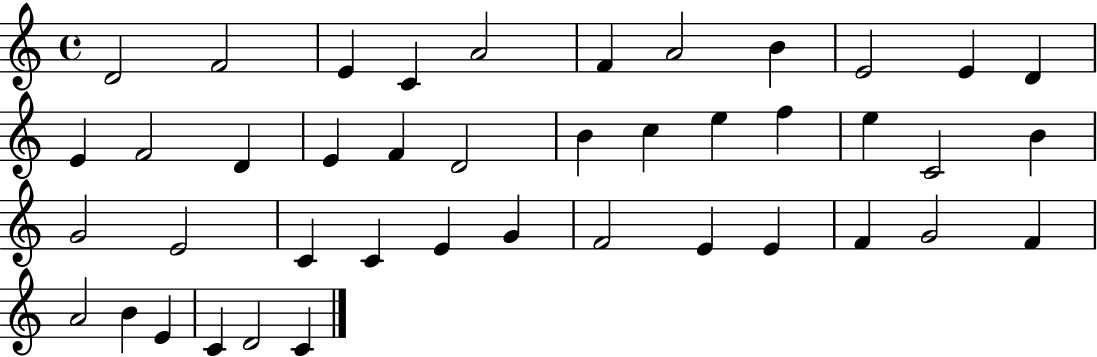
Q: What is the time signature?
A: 4/4